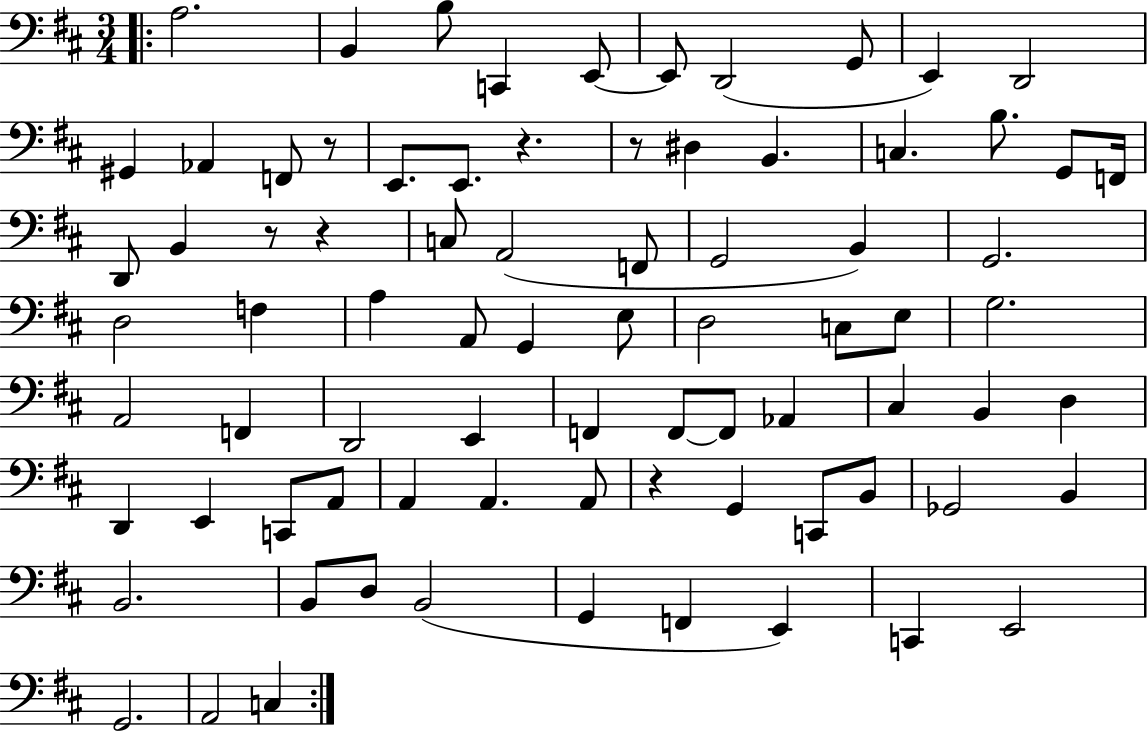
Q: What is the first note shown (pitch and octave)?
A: A3